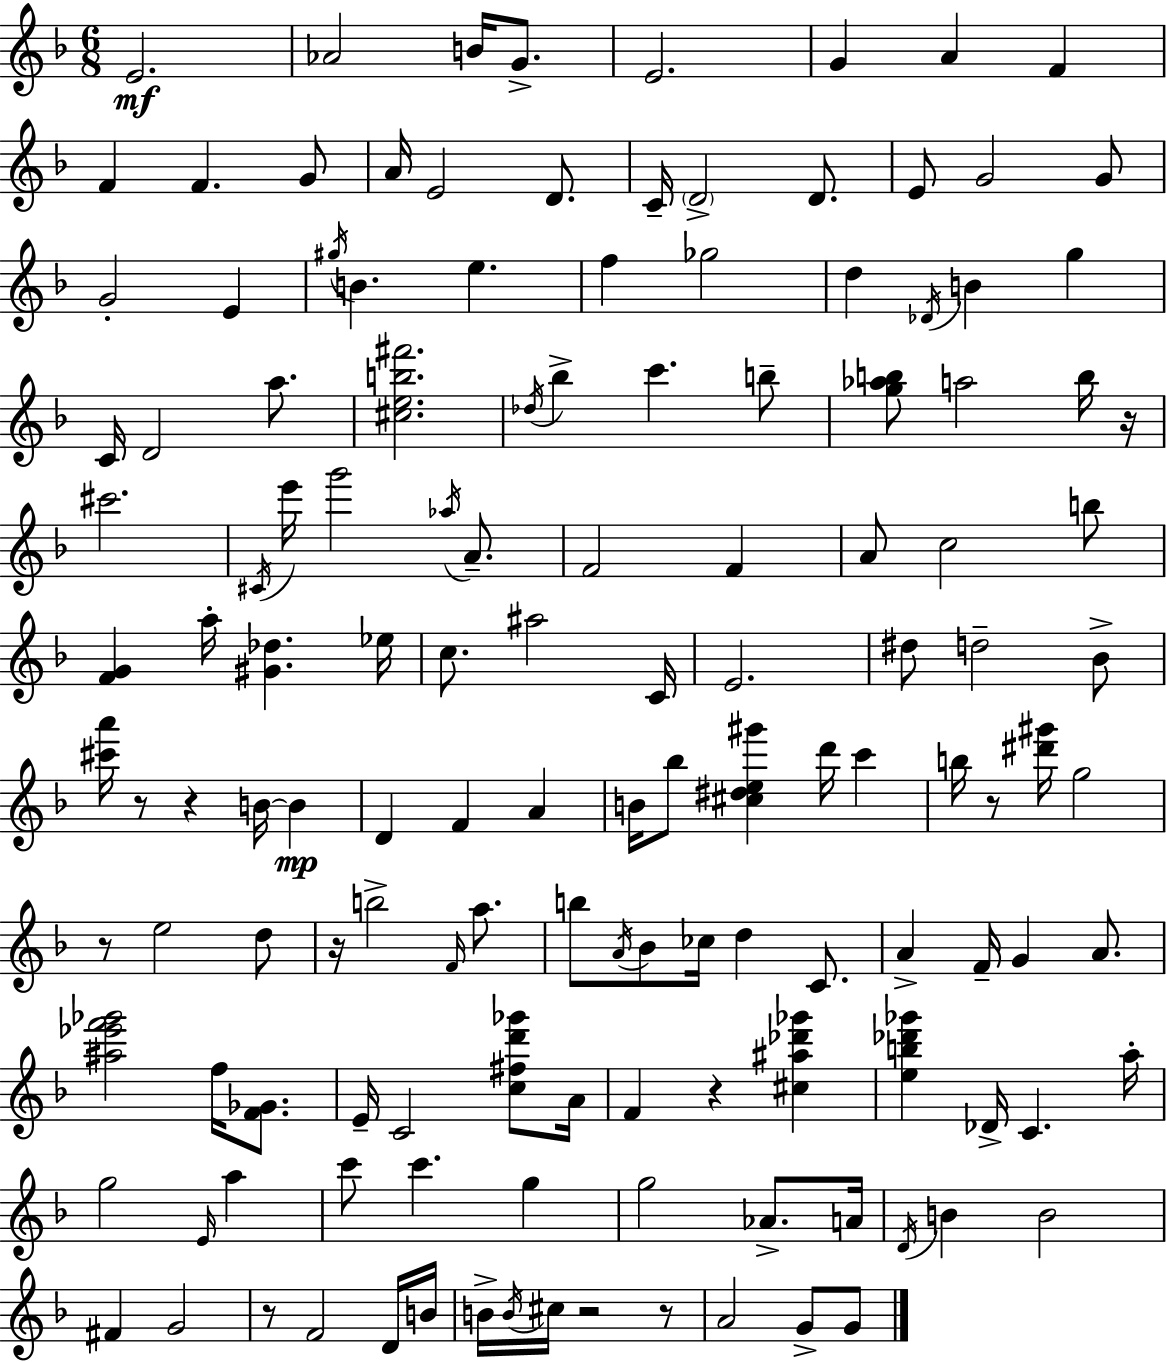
X:1
T:
M:6/8
L:1/8
K:F
!mf!E6 | _A4 =B/2 !accent!G3/2 | E6 | G2 A2 F2 |
F2 F3 G | A/2 E4 D3/2 | !tenuto!C/2 !accent!D4 D3/2 | E G4 G |
.G4 E2 | {/^g/2} =B3 e3 | f2 _g4 | d2 {/_D/2} =B2 g2 |
C/2 D4 a3/2 | [^ce=b^f']6 | {/_d/2} !accent!b2 c'3 !tenuto!=b | [g_a=b] =a4 =b/2 z/2 |
^c'6 | {/^C/2} e'/2 g'4 {/_a/2} !tenuto!=A3/2 | F4 F2 | A c4 =b |
[FG]2 .a/2 [^G_d]3 _e/2 | c3/2 ^a4 C/2 | E6 | ^d !tenuto!=d4 !accent!B |
[^c'a']/2 z z2 =B/2- !mp!=B2 | D2 F2 A2 | =B/2 _b [^c^de^g']2 =d'/2 =c'2 | =b/2 z [^d'^g']/2 =g4 |
z e4 d | z/2 !accent!=b4 {F/2} a3/2 | =b {/A/2} _B _c/2 d2 =C3/2 | !accent!A2 !tenuto!F/2 G2 A3/2 |
[^a_e'f'_g']4 f/2 [F_G]3/2 | !tenuto!E/2 C4 [c^fd'_g'] A/2 | F2 z2 [^c^a_d'_g']2 | [e=b_d'_g']2 !accent!_D/2 C3 .a/2 |
g4 {E/2} a2 | c' c'3 g2 | g4 !accent!_A3/2 =A/2 | {/D/2} =B2 =B4 |
^F2 G4 | z F4 D/2 =B/2 | !accent!=B/2 {/=B/2} ^c/2 z4 z | A4 !accent!G G |]